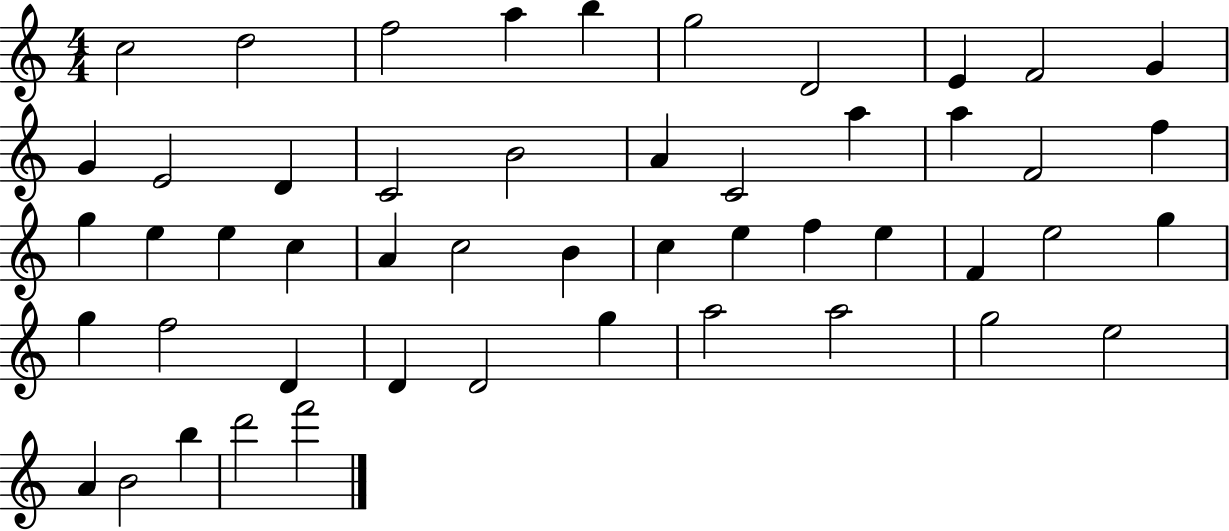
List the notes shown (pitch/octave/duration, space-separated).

C5/h D5/h F5/h A5/q B5/q G5/h D4/h E4/q F4/h G4/q G4/q E4/h D4/q C4/h B4/h A4/q C4/h A5/q A5/q F4/h F5/q G5/q E5/q E5/q C5/q A4/q C5/h B4/q C5/q E5/q F5/q E5/q F4/q E5/h G5/q G5/q F5/h D4/q D4/q D4/h G5/q A5/h A5/h G5/h E5/h A4/q B4/h B5/q D6/h F6/h